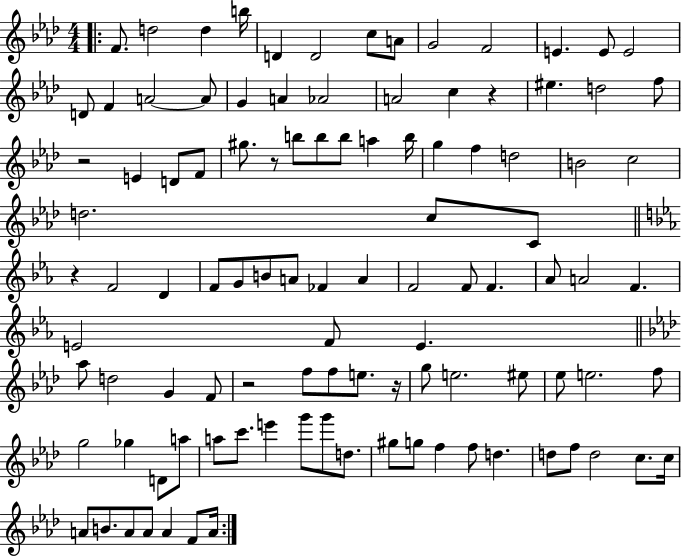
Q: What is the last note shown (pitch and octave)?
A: A4